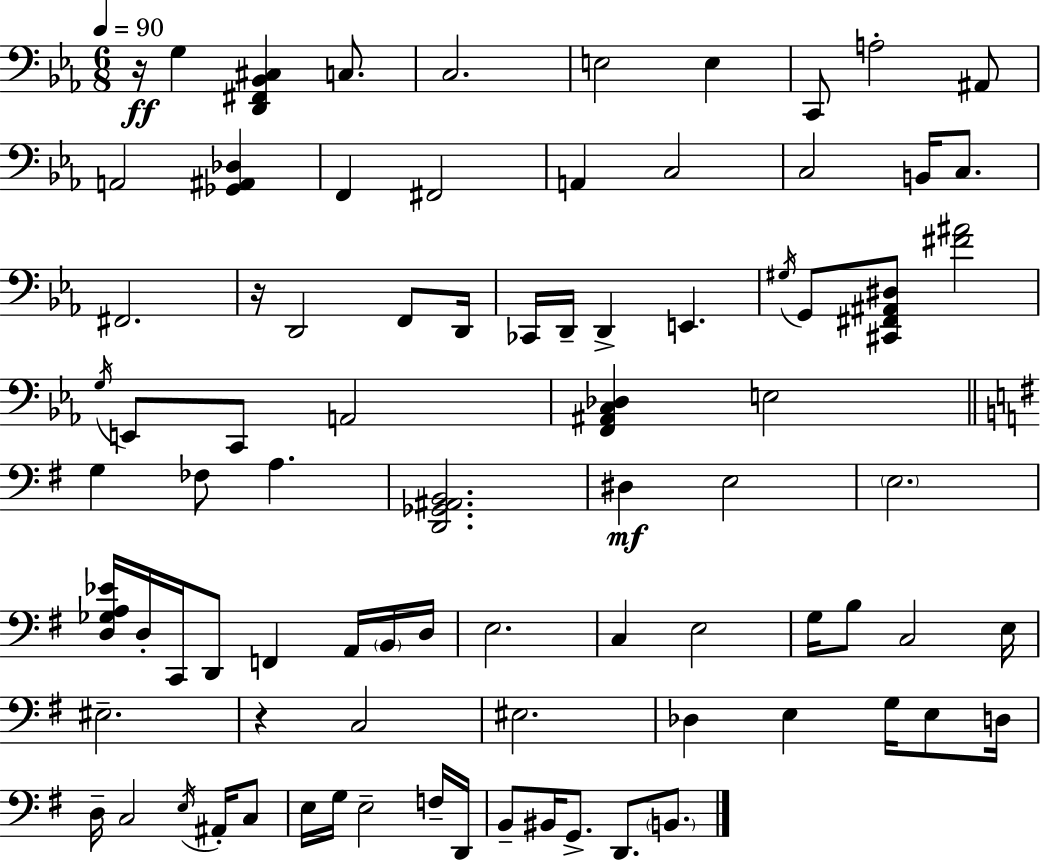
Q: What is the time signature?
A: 6/8